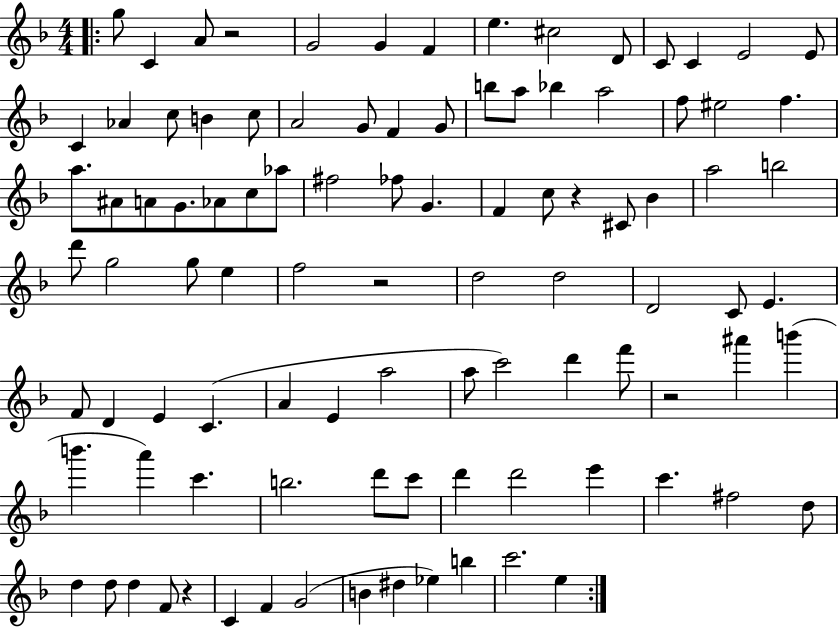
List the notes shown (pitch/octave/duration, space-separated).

G5/e C4/q A4/e R/h G4/h G4/q F4/q E5/q. C#5/h D4/e C4/e C4/q E4/h E4/e C4/q Ab4/q C5/e B4/q C5/e A4/h G4/e F4/q G4/e B5/e A5/e Bb5/q A5/h F5/e E#5/h F5/q. A5/e. A#4/e A4/e G4/e. Ab4/e C5/e Ab5/e F#5/h Fb5/e G4/q. F4/q C5/e R/q C#4/e Bb4/q A5/h B5/h D6/e G5/h G5/e E5/q F5/h R/h D5/h D5/h D4/h C4/e E4/q. F4/e D4/q E4/q C4/q. A4/q E4/q A5/h A5/e C6/h D6/q F6/e R/h A#6/q B6/q B6/q. A6/q C6/q. B5/h. D6/e C6/e D6/q D6/h E6/q C6/q. F#5/h D5/e D5/q D5/e D5/q F4/e R/q C4/q F4/q G4/h B4/q D#5/q Eb5/q B5/q C6/h. E5/q